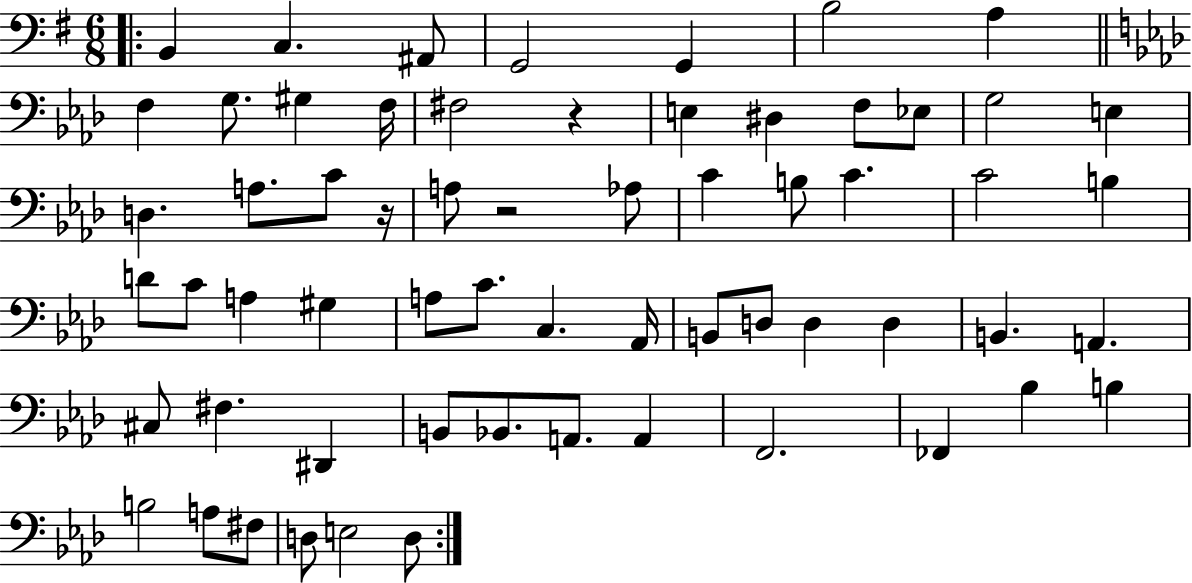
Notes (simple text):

B2/q C3/q. A#2/e G2/h G2/q B3/h A3/q F3/q G3/e. G#3/q F3/s F#3/h R/q E3/q D#3/q F3/e Eb3/e G3/h E3/q D3/q. A3/e. C4/e R/s A3/e R/h Ab3/e C4/q B3/e C4/q. C4/h B3/q D4/e C4/e A3/q G#3/q A3/e C4/e. C3/q. Ab2/s B2/e D3/e D3/q D3/q B2/q. A2/q. C#3/e F#3/q. D#2/q B2/e Bb2/e. A2/e. A2/q F2/h. Fb2/q Bb3/q B3/q B3/h A3/e F#3/e D3/e E3/h D3/e